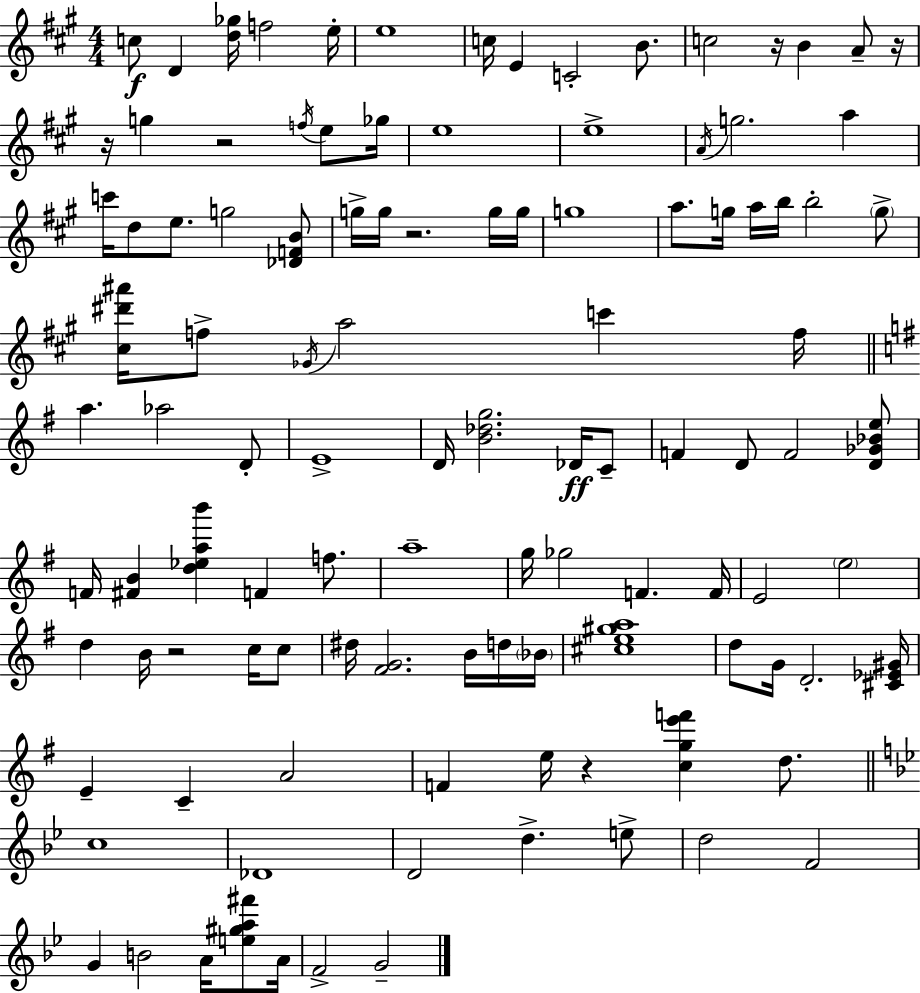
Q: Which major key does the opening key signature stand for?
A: A major